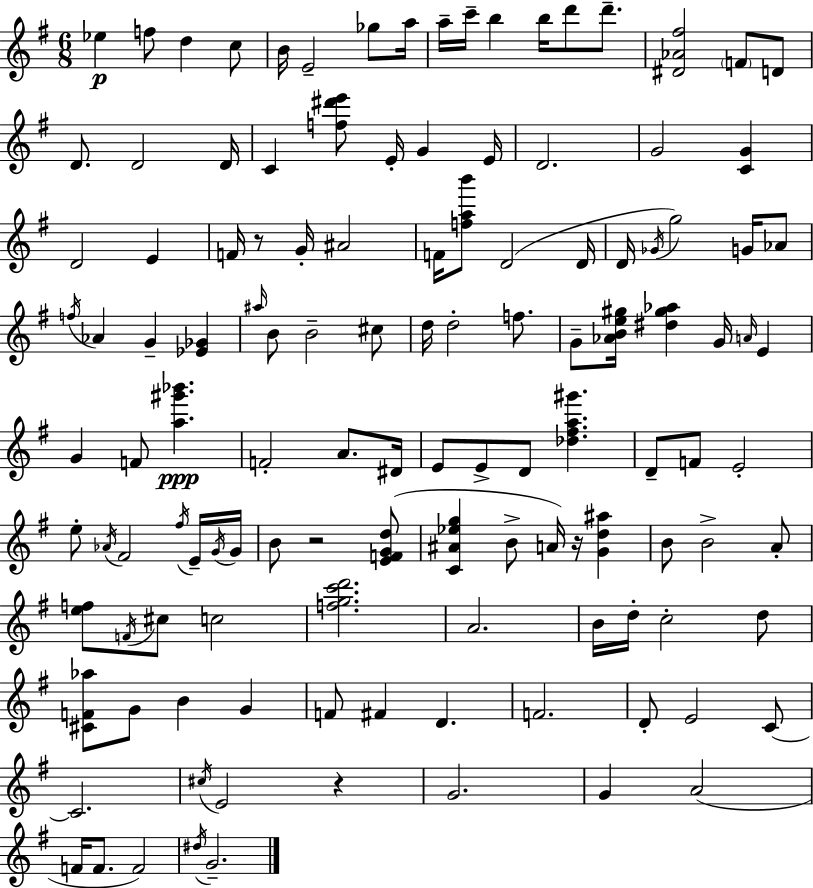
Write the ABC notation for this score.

X:1
T:
M:6/8
L:1/8
K:Em
!p!_e2 =f d2 c | B/2 !tenuto!E4 _g a/2 | !tenuto!a/2 !tenuto!c'/2 b2 b/2 d' !tenuto!d'3/2 | [^D_Af]4 =F =D |
D3/2 D4 D/2 | C2 [=f^d'e'] .E/2 G2 E/2 | D6 | G4 [CG]2 |
D4 E2 | =F/2 z .G/2 ^A4 | =F/2 [=fab'] (D4 D/2 | D/2 {/_G/2} =g4) =G/2 _A |
{/=f/2} _A2 !tenuto!G2 [_E_G]2 | {^a/2} B !tenuto!B4 ^c | d/2 .d4 =f3/2 | !tenuto!G [_ABe^g]/2 [^d^g_a]2 =G/2 {=A/2} E2 |
G2 =F !ppp![a^g'_b']3 | .=F4 A3/2 ^D/2 | E !accent!E D [_dfa^g']3 | !tenuto!D =F .E4 |
.e {/_A/2} F4 {/f/2} !tenuto!E/2 {/G/2} G/2 | B z4 ([E=FGd] | [C^A_eg]2 !accent!B =A/2) z/2 [Gd^a]2 | B !accent!B4 .A |
[e=f] {/=F/2} ^c =c4 | [=fgc'd']6 | A6 | B/2 .d/2 .c4 d |
[^C=F_a] G B2 G2 | =F ^F2 D3 | =F6 | .D E4 C- |
C6 | {/^c/2} E4 z2 | G6 | G2 (A4 |
=F/2 =F3/2 =F4) | {/^d/2} !tenuto!G6 |]